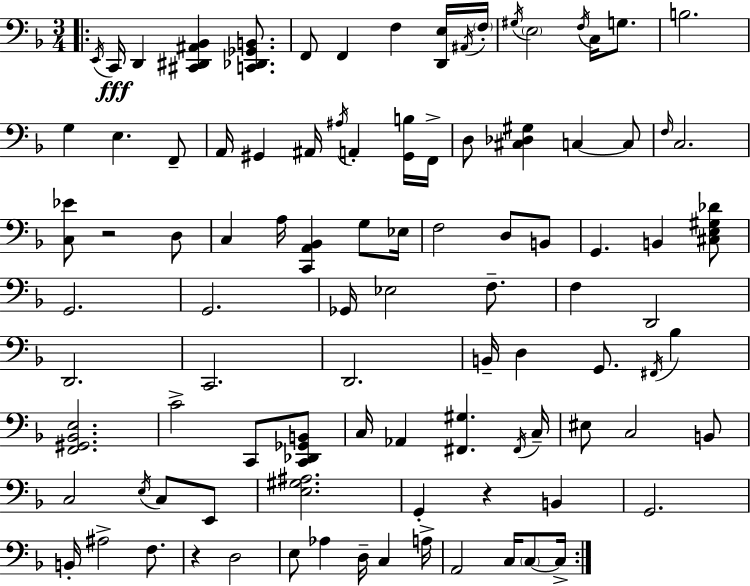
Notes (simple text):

{E2/s} C2/s D2/q [C#2,D#2,A#2,Bb2]/q [C2,Db2,Gb2,B2]/e. F2/e F2/q F3/q [D2,E3]/s {A#2/s} F3/s {G#3/s} E3/h {F3/s} C3/s G3/e. B3/h. G3/q E3/q. F2/e A2/s G#2/q A#2/s {A#3/s} A2/q [G#2,B3]/s F2/s D3/e [C#3,Db3,G#3]/q C3/q C3/e {F3/s} C3/h. [C3,Eb4]/e R/h D3/e C3/q A3/s [C2,A2,Bb2]/q G3/e Eb3/s F3/h D3/e B2/e G2/q. B2/q [C#3,E3,G#3,Db4]/e G2/h. G2/h. Gb2/s Eb3/h F3/e. F3/q D2/h D2/h. C2/h. D2/h. B2/s D3/q G2/e. {F#2/s} Bb3/q [F2,G#2,Bb2,E3]/h. C4/h C2/e [C2,Db2,Gb2,B2]/e C3/s Ab2/q [F#2,G#3]/q. {F#2/s} C3/s E#3/e C3/h B2/e C3/h {E3/s} C3/e E2/e [E3,G#3,A#3]/h. G2/q R/q B2/q G2/h. B2/s A#3/h F3/e. R/q D3/h E3/e Ab3/q D3/s C3/q A3/s A2/h C3/s C3/e C3/s